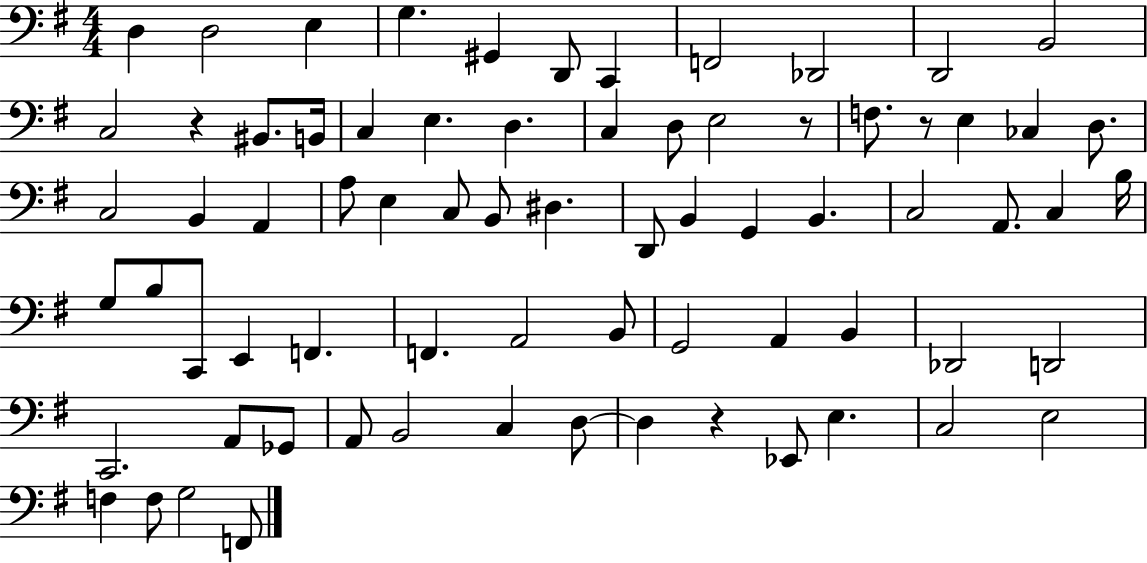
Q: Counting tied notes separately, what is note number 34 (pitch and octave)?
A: B2